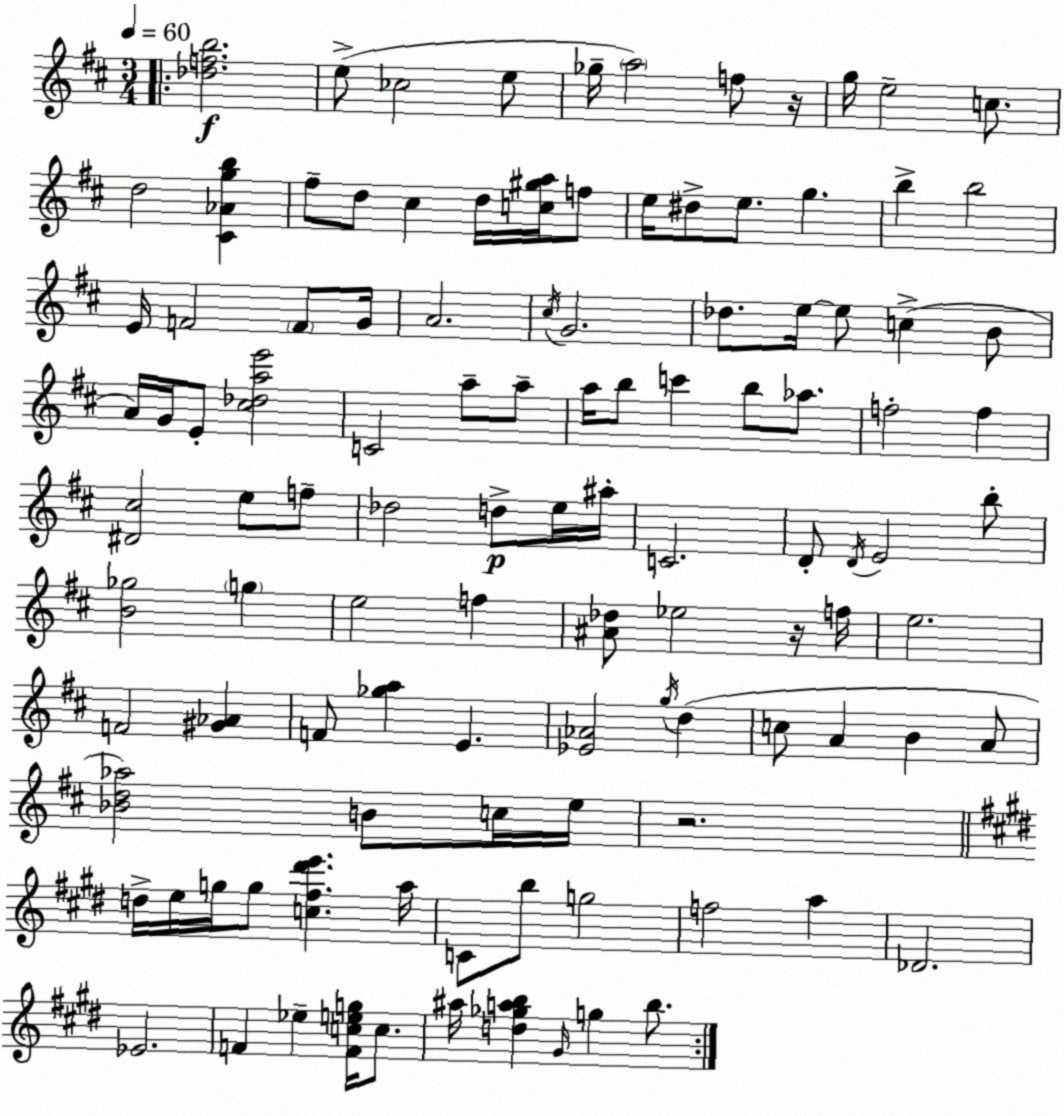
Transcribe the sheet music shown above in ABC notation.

X:1
T:
M:3/4
L:1/8
Q:1/4=60
K:D
|: !f![_d=fb]6 | (!accent!e _c4 e | !tenuto!_g/2 a4) =f z/2 | g/2 !tenuto!e4 =c3/2 |
d4 [C_Agb]2 | !tenuto!f d c2 d/2 [=c^ga]/2 =f | e/2 !accent!^d e3/2 g3 | !accent!b2 b4 |
E/2 =F4 =F G/2 | A6 | {/c/2} G6 | _d3/2 e/2- e (!accent!=c2 B |
A/2) G/2 .E [c_dae']4 | =C4 !tenuto!a !tenuto!a | a/2 b =c'2 b _a3/2 | .=f4 =f2 |
[^Dc]4 e !tenuto!=f | _d4 !p!!accent!=d e/2 .^a/2 | =C6 | .D {/D/2} E4 .b |
[B_g]4 =g2 | e4 =f2 | [^A_d] _e4 z/2 =f/2 | e6 |
=F4 [^G_A]2 | =F [_ga]2 E3 | [_E_A]4 {/g/2} (d2 | =c A2 B2 A |
[_Bd_a]4) =B =c/2 e/2 | z6 ||
K:E
!accent!=d/2 e/2 =g/2 =g [=cf^d'e']3 a/2 | =C b =g4 | =f4 a2 | _D6 |
_E6 | =F2 !tenuto!_e2 [=F=c=e=g]/2 =c3/2 | ^a/2 [=d_g=ab]2 {^G/2} =g2 b3/2 :|